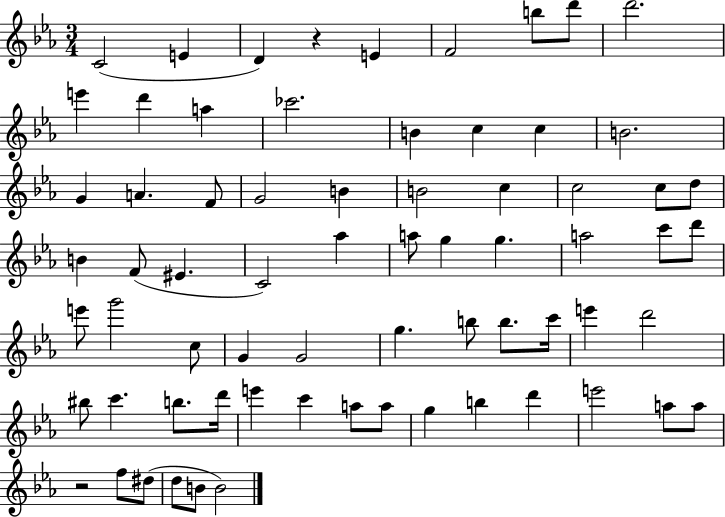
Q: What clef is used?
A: treble